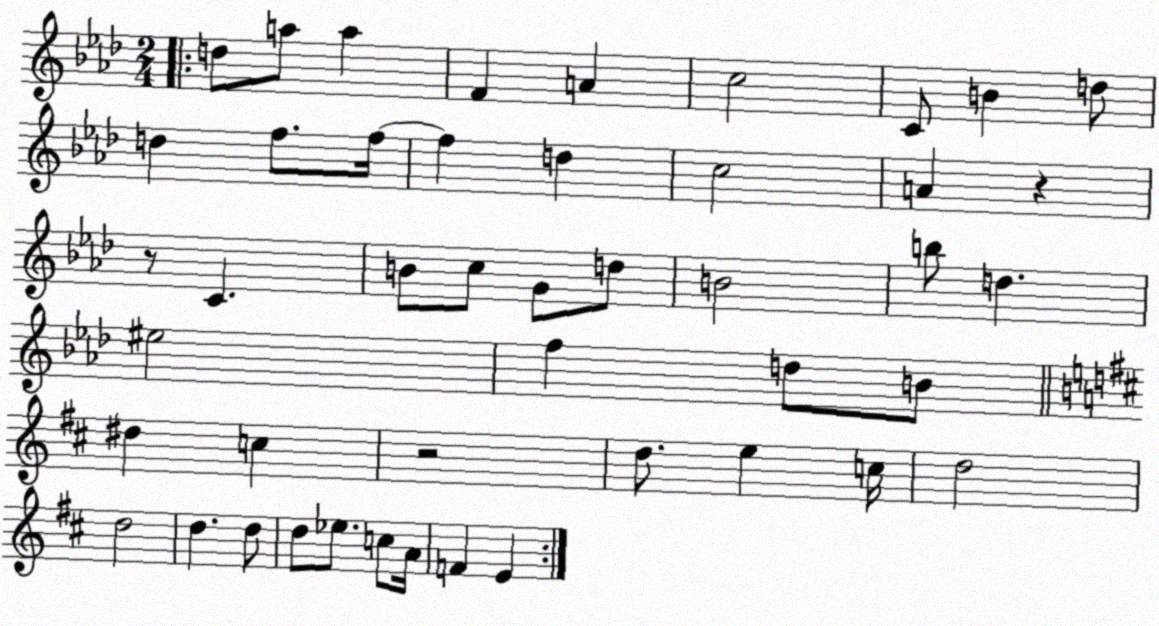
X:1
T:
M:2/4
L:1/8
K:Ab
|: =d =a =a2 | F2 =A2 | c4 | C =B2 =d |
=d2 f3/2 f/2- | f2 =d2 | c4 | =A2 z2 |
z C3 | =B c G =d | =B4 | =b =d3 |
^e4 | f2 =d =B ||
K:D
^d2 =c2 | z4 | d3/2 e2 =c/2 | d4 |
d4 | d3 d | d _e3/2 =c A/2 | =F2 E2 :|